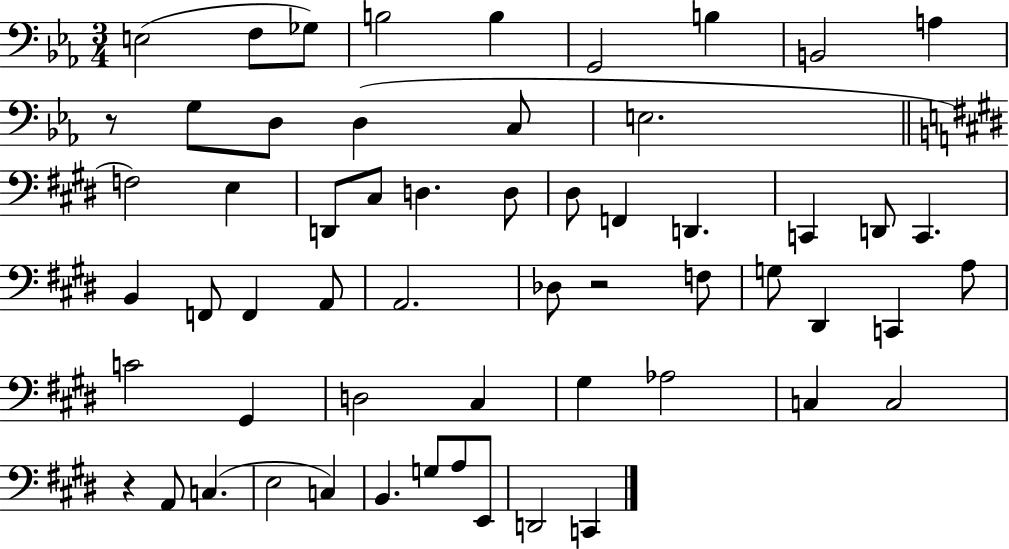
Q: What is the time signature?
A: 3/4